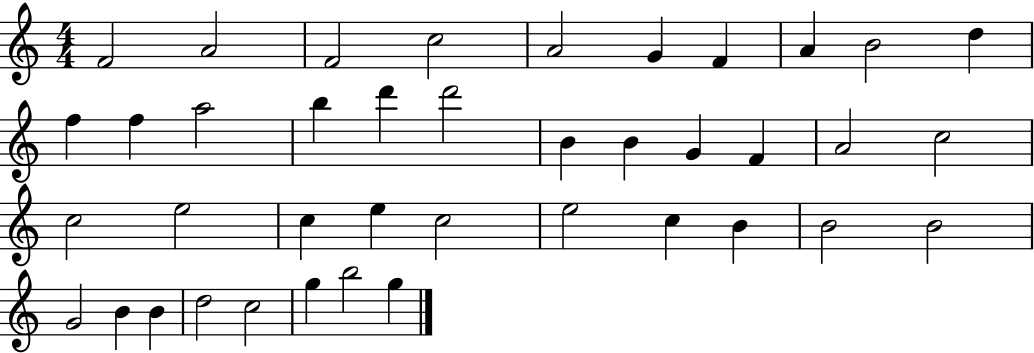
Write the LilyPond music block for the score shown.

{
  \clef treble
  \numericTimeSignature
  \time 4/4
  \key c \major
  f'2 a'2 | f'2 c''2 | a'2 g'4 f'4 | a'4 b'2 d''4 | \break f''4 f''4 a''2 | b''4 d'''4 d'''2 | b'4 b'4 g'4 f'4 | a'2 c''2 | \break c''2 e''2 | c''4 e''4 c''2 | e''2 c''4 b'4 | b'2 b'2 | \break g'2 b'4 b'4 | d''2 c''2 | g''4 b''2 g''4 | \bar "|."
}